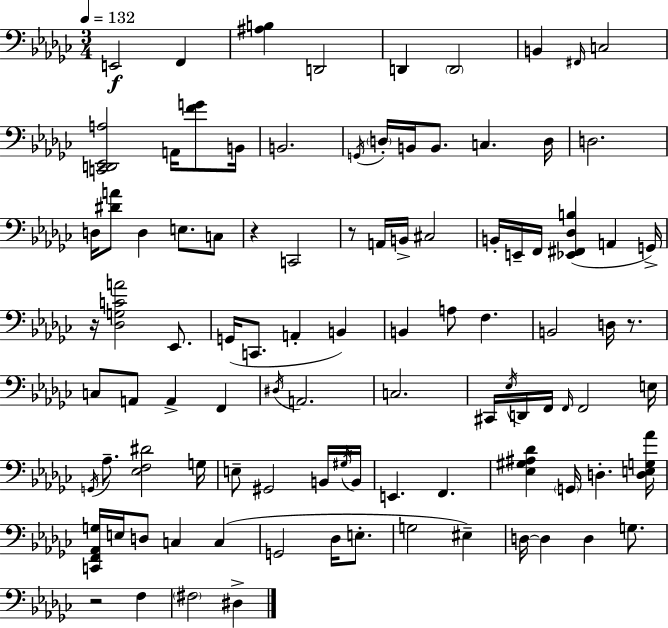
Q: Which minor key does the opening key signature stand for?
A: Eb minor